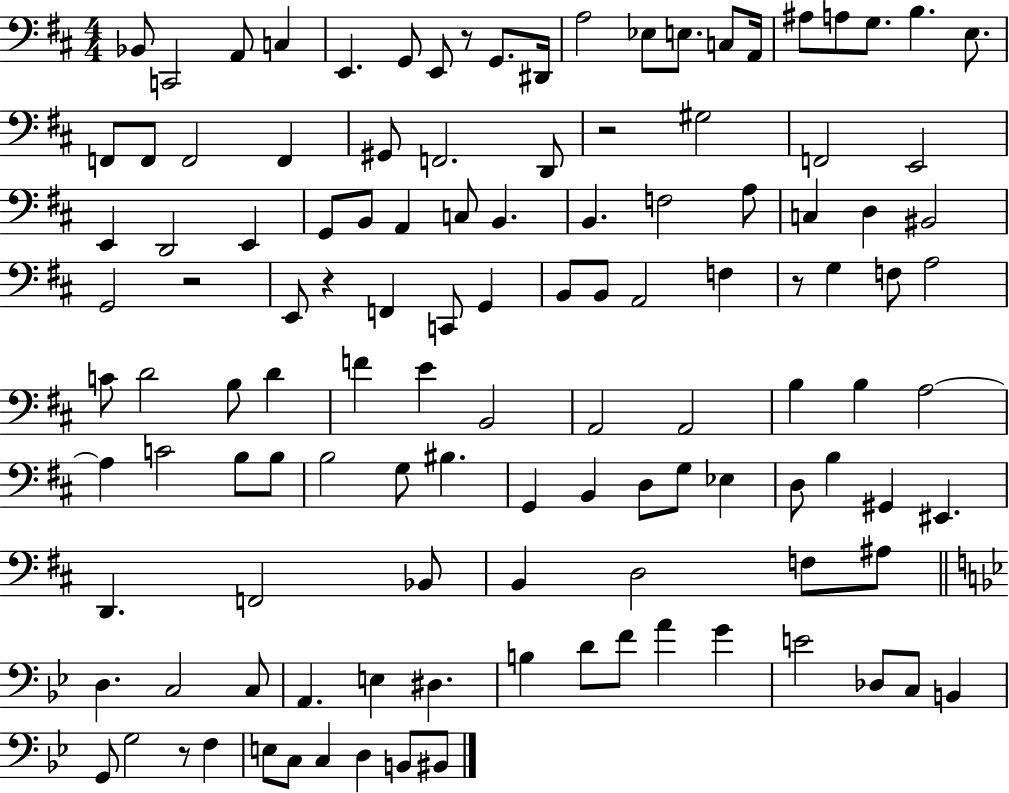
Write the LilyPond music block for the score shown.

{
  \clef bass
  \numericTimeSignature
  \time 4/4
  \key d \major
  bes,8 c,2 a,8 c4 | e,4. g,8 e,8 r8 g,8. dis,16 | a2 ees8 e8. c8 a,16 | ais8 a8 g8. b4. e8. | \break f,8 f,8 f,2 f,4 | gis,8 f,2. d,8 | r2 gis2 | f,2 e,2 | \break e,4 d,2 e,4 | g,8 b,8 a,4 c8 b,4. | b,4. f2 a8 | c4 d4 bis,2 | \break g,2 r2 | e,8 r4 f,4 c,8 g,4 | b,8 b,8 a,2 f4 | r8 g4 f8 a2 | \break c'8 d'2 b8 d'4 | f'4 e'4 b,2 | a,2 a,2 | b4 b4 a2~ | \break a4 c'2 b8 b8 | b2 g8 bis4. | g,4 b,4 d8 g8 ees4 | d8 b4 gis,4 eis,4. | \break d,4. f,2 bes,8 | b,4 d2 f8 ais8 | \bar "||" \break \key bes \major d4. c2 c8 | a,4. e4 dis4. | b4 d'8 f'8 a'4 g'4 | e'2 des8 c8 b,4 | \break g,8 g2 r8 f4 | e8 c8 c4 d4 b,8 bis,8 | \bar "|."
}